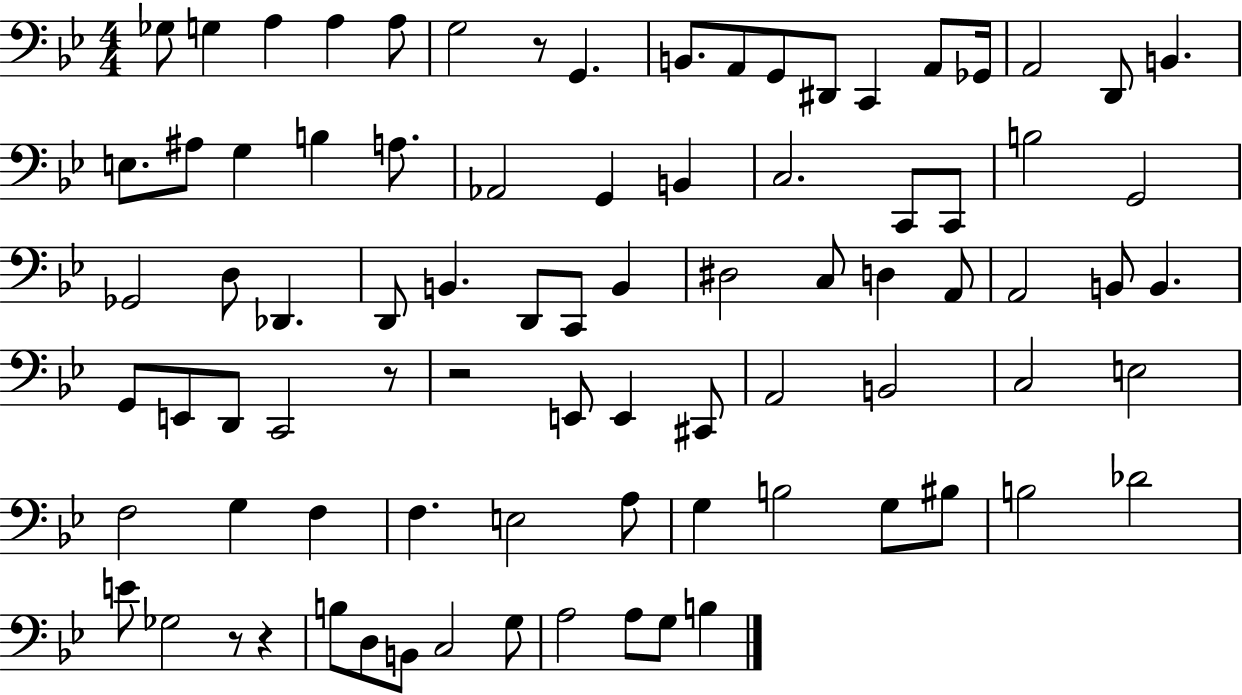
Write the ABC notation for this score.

X:1
T:
M:4/4
L:1/8
K:Bb clef=bass
_G, =G,2 A,2 A,2 A, | G,4 z G,,3 | =B,,3/2 A,, G,, ^D,, C,,2 A,, _G,,/2 | A,,4 D,, =B,,3 |
=E,3/2 ^A, G,2 =B,2 =A,3/2 | _A,,4 G,,2 =B,,2 | C,6 C,, C,, | =B,4 G,,4 |
_G,,4 D, _D,,3 | D,, =B,,3 D,, C,, =B,,2 | ^D,4 C, =D,2 A,, | A,,4 =B,, =B,,3 |
G,, =E,, D,, C,,4 z | z4 =E,, =E,,2 ^C,, | A,,4 =B,,4 | C,4 =E,4 |
F,4 G,2 F,2 | F,3 =E,4 A, | G,2 =B,4 G, ^B, | =B,4 _D4 |
=E _G,4 z z2 | =B, D, =B,, C,4 G, | A,4 A, G, =B,2 |]